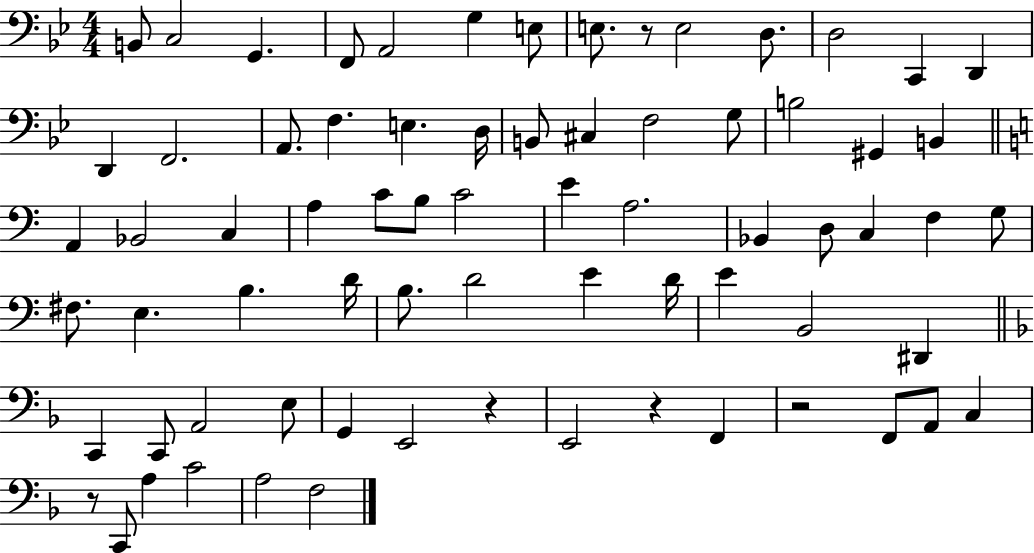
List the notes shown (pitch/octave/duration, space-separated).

B2/e C3/h G2/q. F2/e A2/h G3/q E3/e E3/e. R/e E3/h D3/e. D3/h C2/q D2/q D2/q F2/h. A2/e. F3/q. E3/q. D3/s B2/e C#3/q F3/h G3/e B3/h G#2/q B2/q A2/q Bb2/h C3/q A3/q C4/e B3/e C4/h E4/q A3/h. Bb2/q D3/e C3/q F3/q G3/e F#3/e. E3/q. B3/q. D4/s B3/e. D4/h E4/q D4/s E4/q B2/h D#2/q C2/q C2/e A2/h E3/e G2/q E2/h R/q E2/h R/q F2/q R/h F2/e A2/e C3/q R/e C2/e A3/q C4/h A3/h F3/h